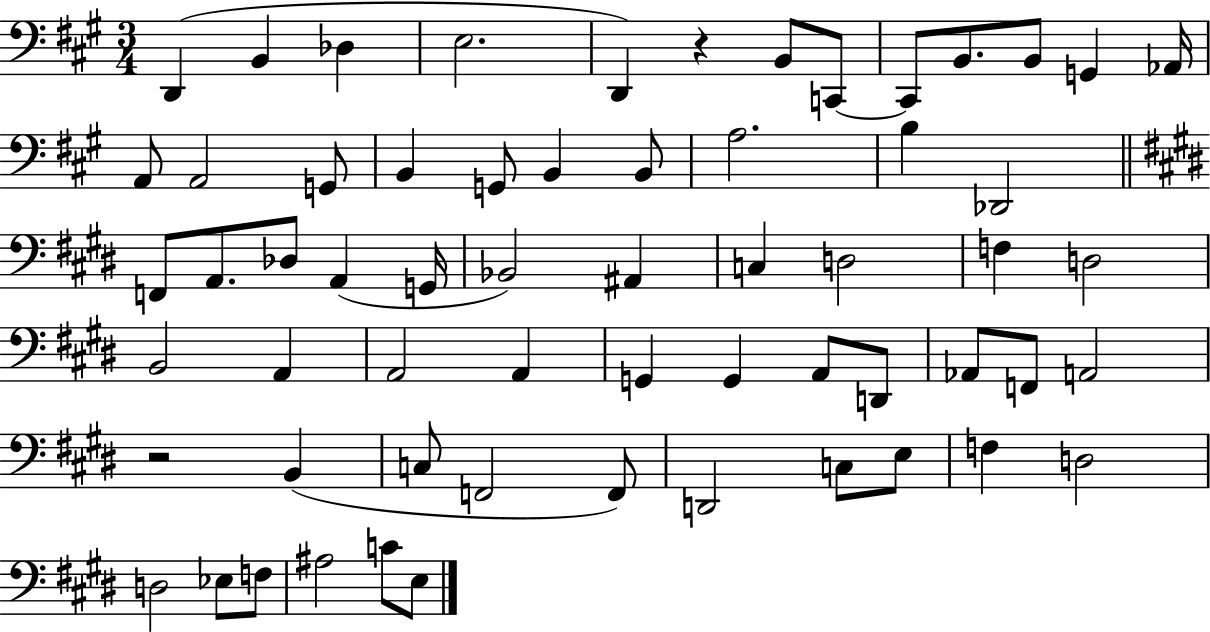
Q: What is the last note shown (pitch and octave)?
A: E3